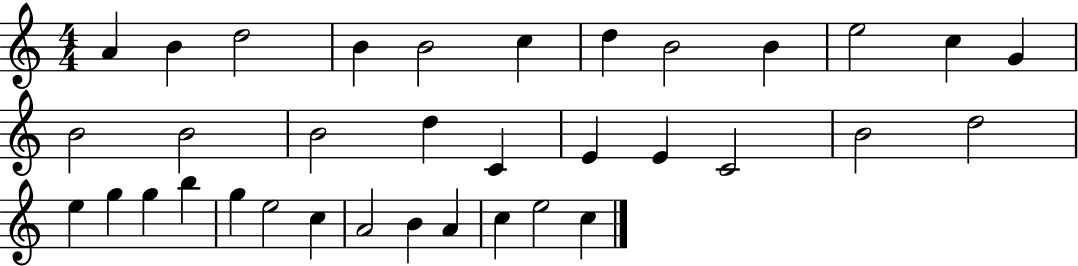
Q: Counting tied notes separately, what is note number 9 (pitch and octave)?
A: B4